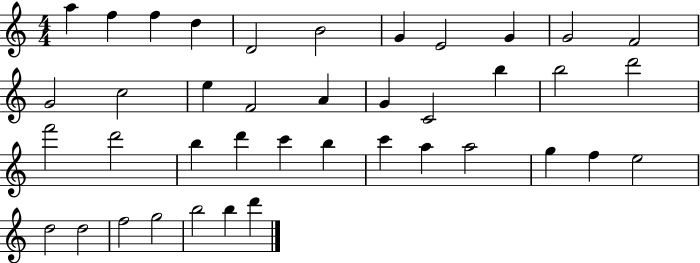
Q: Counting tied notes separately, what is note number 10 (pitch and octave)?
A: G4